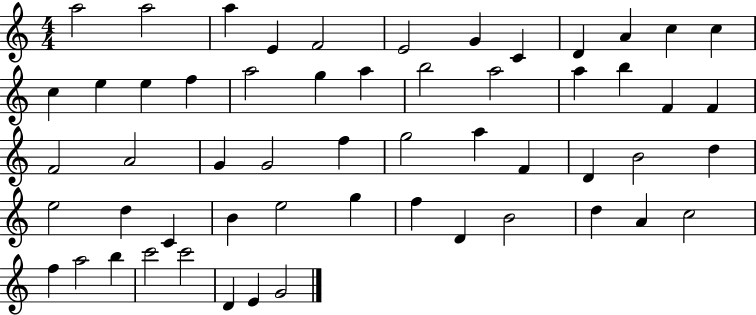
X:1
T:
M:4/4
L:1/8
K:C
a4 a4 | a2 E2 F4 | E4 G2 C2 | D2 A2 c2 c2 |
c2 e2 e2 f2 | a4 g2 a2 | b4 a4 | a2 b2 F2 F2 |
F4 A4 | G2 G4 f2 | g4 a2 F2 | D2 B4 d2 |
e4 d2 C2 | B2 e4 g2 | f2 D2 B4 | d2 A2 c4 |
f2 a4 b2 | c'4 c'4 | D2 E2 G4 |]